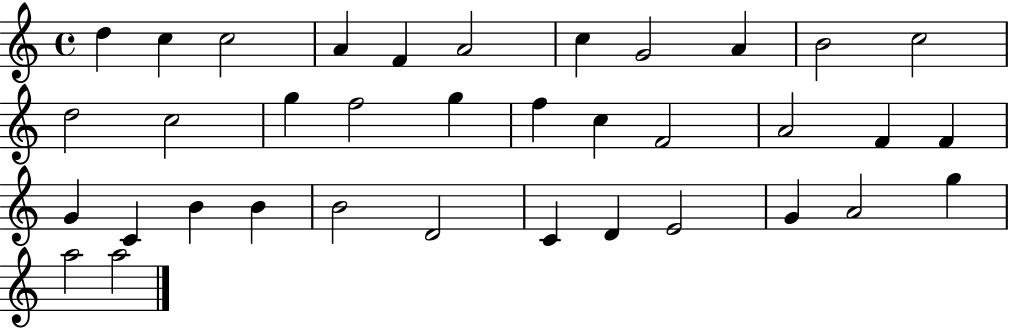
X:1
T:
M:C
L:1/8
K:C
d2 c2 c4 | A2 F2 A4 | c2 G4 A2 | B4 c4 |
d4 c4 | g2 f4 g2 | f2 c2 F4 | A4 F2 F2 |
G2 C2 B2 B2 | B4 D4 | C2 D2 E4 | G2 A4 g2 |
a4 a4 |]